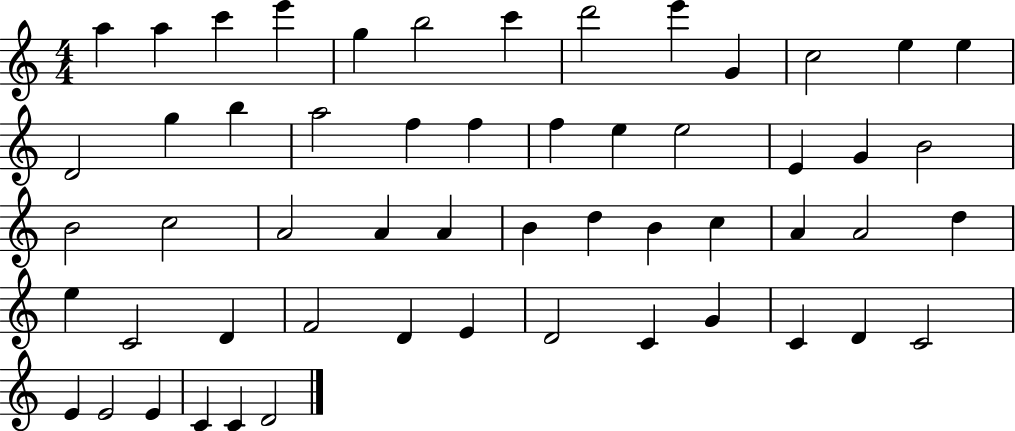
X:1
T:
M:4/4
L:1/8
K:C
a2 a2 c'2 e'2 | g2 b4 c'2 | d'4 e'2 G2 | c4 e2 e2 |
D4 g2 b2 | a4 f2 f2 | f2 e2 e4 | E2 G2 B4 |
B4 c4 | A4 A2 A2 | B2 d2 B2 c2 | A2 A4 d2 |
e2 C4 D2 | F4 D2 E2 | D4 C2 G2 | C2 D2 C4 |
E2 E4 E2 | C2 C2 D4 |]